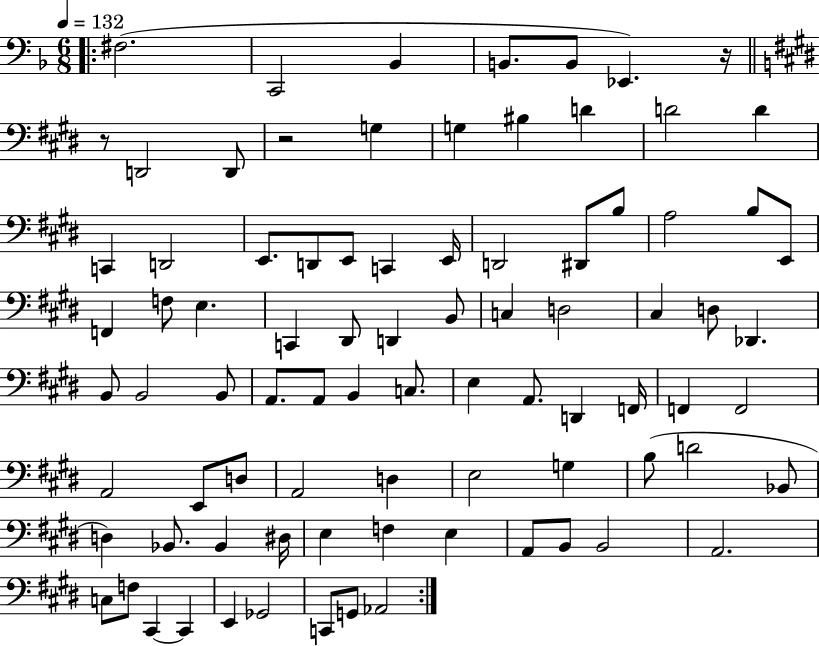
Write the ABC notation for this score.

X:1
T:
M:6/8
L:1/8
Q:1/4=132
K:F clef=bass
|: (^F,6 | C,,4 B,,2 | =B,,3/2 =B,, _E,,3) z/2 ||
K:E clef=bass
z =D,,4 =D,, | z4 =G,2 | =G,2 ^B,2 =D2 | =D4 =D2 |
=C,,2 =D,,4 | E,,3/2 =D,, E,, =C,,2 E,,/2 | =D,,4 ^D,, B, | A,4 B, E,, |
=F,,2 =F, E,3 | =C,,2 D,, =D,,2 B,, | =C,2 =D,4 | C,2 =D, _D,,3 |
B,, B,,4 B,, | A,,3/2 A,, B,,2 =C,3/2 | E,2 A,,3/2 =D,,2 =F,,/2 | =F,,2 =F,,4 |
A,,4 E,, =D, | A,,4 =D,2 | E,4 =G,2 | (B, =D4 _B,, |
=D,2) _B,,3/2 _B,,2 ^D,/2 | E,2 =F,2 E,2 | A,, B,, B,,4 | A,,6 |
=C, =F, ^C,,2- ^C,,2 | E,,2 _G,,4 | =C,, =G,, _A,,4 :|